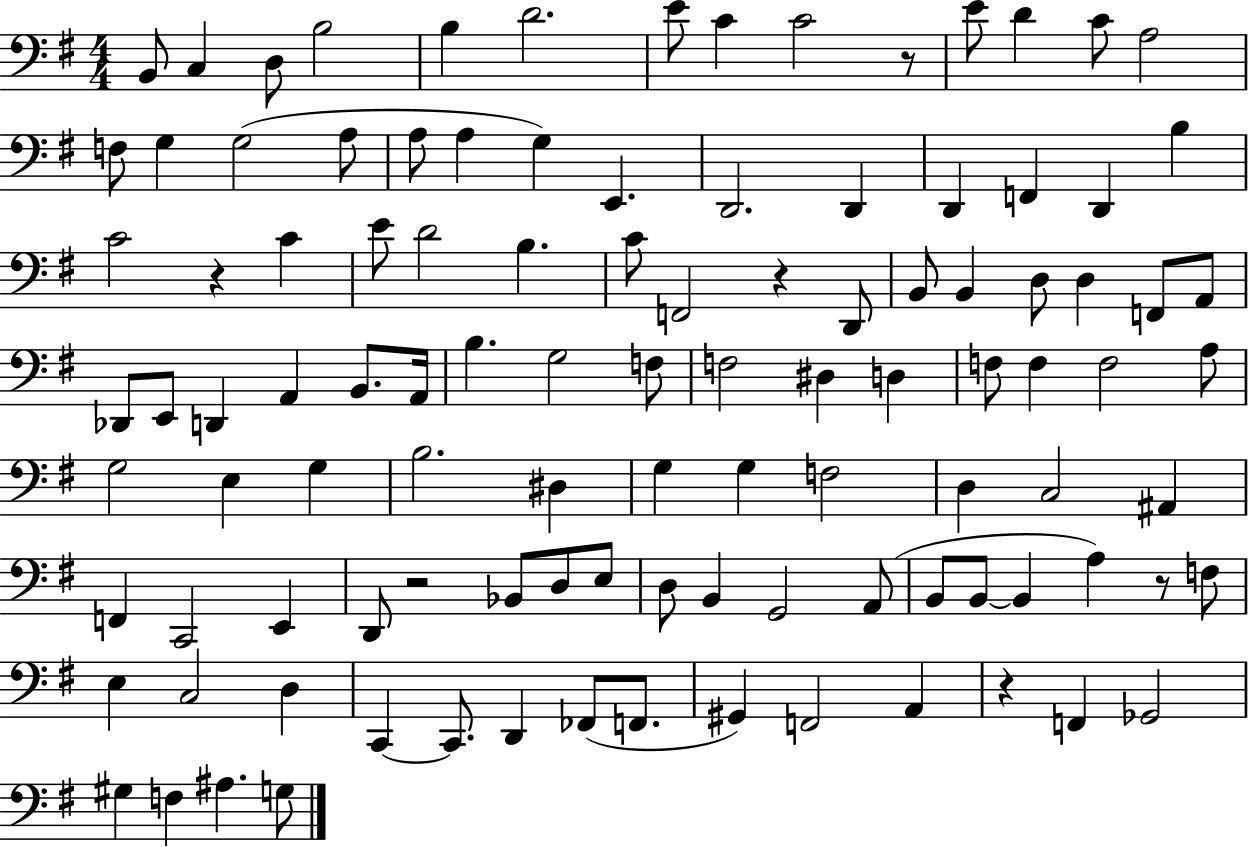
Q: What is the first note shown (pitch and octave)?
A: B2